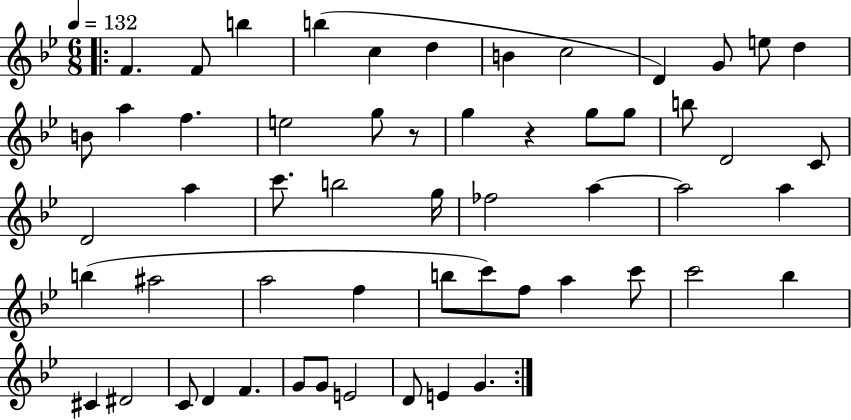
F4/q. F4/e B5/q B5/q C5/q D5/q B4/q C5/h D4/q G4/e E5/e D5/q B4/e A5/q F5/q. E5/h G5/e R/e G5/q R/q G5/e G5/e B5/e D4/h C4/e D4/h A5/q C6/e. B5/h G5/s Fb5/h A5/q A5/h A5/q B5/q A#5/h A5/h F5/q B5/e C6/e F5/e A5/q C6/e C6/h Bb5/q C#4/q D#4/h C4/e D4/q F4/q. G4/e G4/e E4/h D4/e E4/q G4/q.